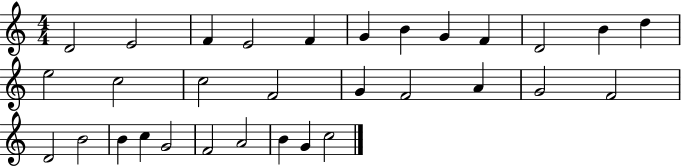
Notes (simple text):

D4/h E4/h F4/q E4/h F4/q G4/q B4/q G4/q F4/q D4/h B4/q D5/q E5/h C5/h C5/h F4/h G4/q F4/h A4/q G4/h F4/h D4/h B4/h B4/q C5/q G4/h F4/h A4/h B4/q G4/q C5/h